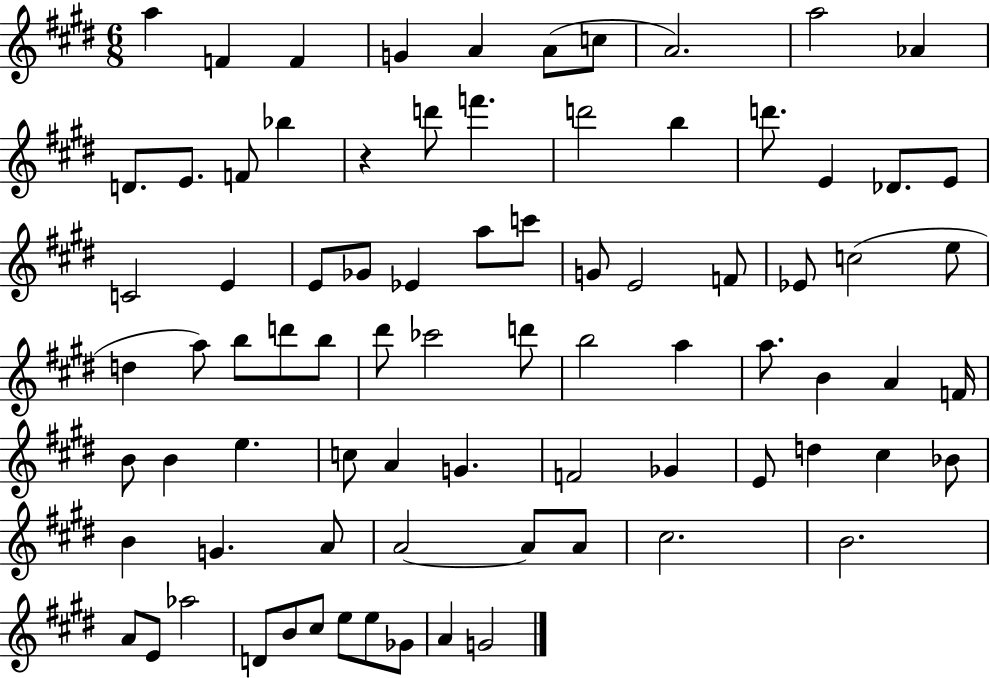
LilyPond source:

{
  \clef treble
  \numericTimeSignature
  \time 6/8
  \key e \major
  a''4 f'4 f'4 | g'4 a'4 a'8( c''8 | a'2.) | a''2 aes'4 | \break d'8. e'8. f'8 bes''4 | r4 d'''8 f'''4. | d'''2 b''4 | d'''8. e'4 des'8. e'8 | \break c'2 e'4 | e'8 ges'8 ees'4 a''8 c'''8 | g'8 e'2 f'8 | ees'8 c''2( e''8 | \break d''4 a''8) b''8 d'''8 b''8 | dis'''8 ces'''2 d'''8 | b''2 a''4 | a''8. b'4 a'4 f'16 | \break b'8 b'4 e''4. | c''8 a'4 g'4. | f'2 ges'4 | e'8 d''4 cis''4 bes'8 | \break b'4 g'4. a'8 | a'2~ a'8 a'8 | cis''2. | b'2. | \break a'8 e'8 aes''2 | d'8 b'8 cis''8 e''8 e''8 ges'8 | a'4 g'2 | \bar "|."
}